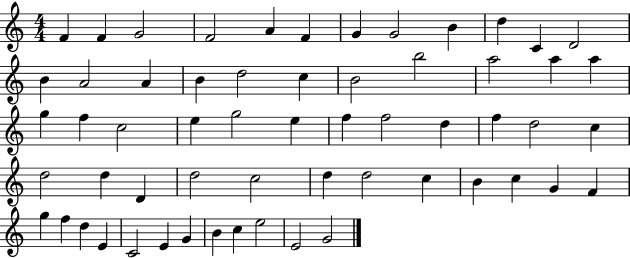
X:1
T:
M:4/4
L:1/8
K:C
F2 F2 G4 | F4 A2 F2 | G2 G4 B2 | d2 C2 D4 |
B2 A4 A2 | B2 d4 c2 | B4 b4 | a4 a2 a2 |
g2 f2 c4 | e2 g4 e2 | f2 f4 d2 | f2 d4 c2 |
d4 d2 D2 | d4 c4 | d2 d4 c2 | B2 c2 G2 F2 |
g2 f2 d2 E2 | C4 E2 G2 | B2 c2 e4 | E4 G4 |]